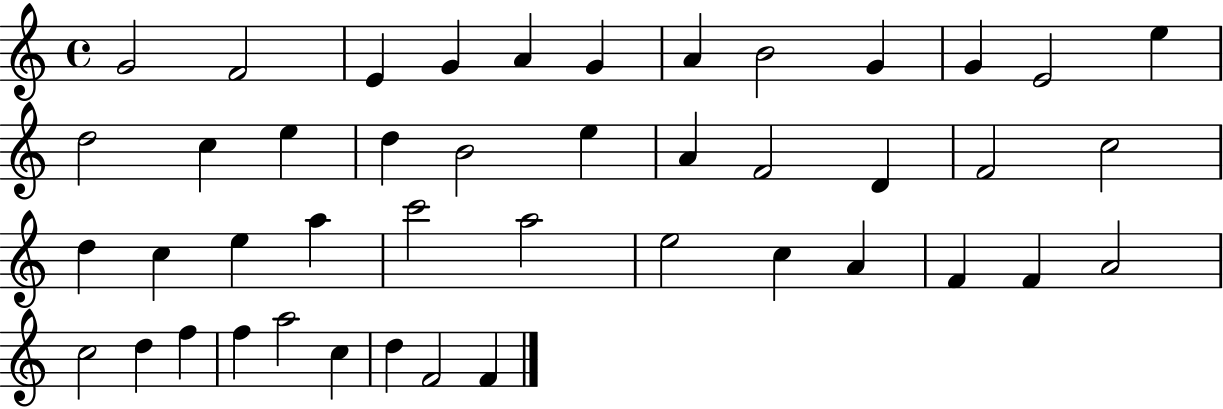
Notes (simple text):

G4/h F4/h E4/q G4/q A4/q G4/q A4/q B4/h G4/q G4/q E4/h E5/q D5/h C5/q E5/q D5/q B4/h E5/q A4/q F4/h D4/q F4/h C5/h D5/q C5/q E5/q A5/q C6/h A5/h E5/h C5/q A4/q F4/q F4/q A4/h C5/h D5/q F5/q F5/q A5/h C5/q D5/q F4/h F4/q